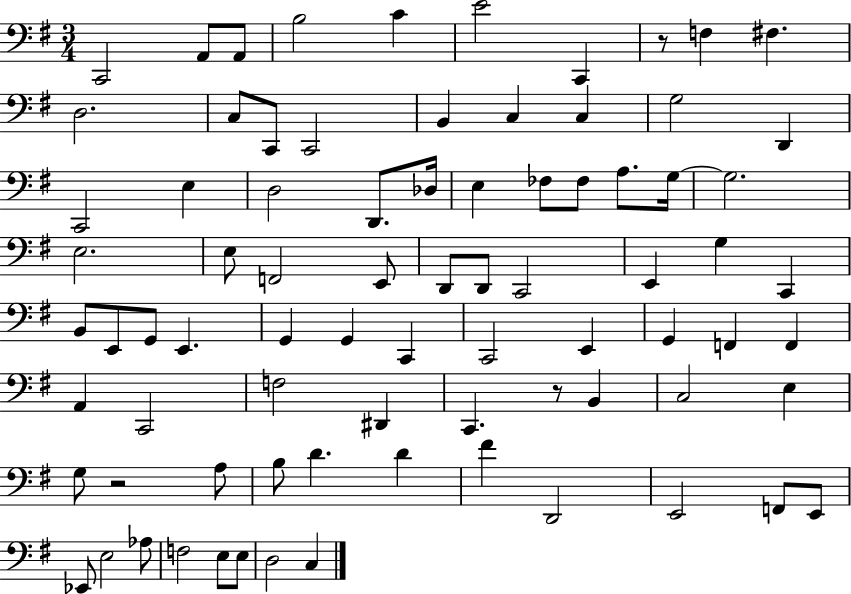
X:1
T:
M:3/4
L:1/8
K:G clef=bass
C,,4 A,, A,, | B,4 C2 | E4 C,,2 | z =F,2 ^F,3 |
D,6 | C, C,, C,,4 | B,,2 C,2 C,2 | G,4 D,,2 |
C,,4 E,2 | D,4 D,,3/2 _D,/2 | E,2 _F, _F, A,3/2 G,/2- | G,6 |
E,6 | E, =F,,4 E,, | D,, D,, C,,4 | E,,2 G,2 C,,2 |
B,, E,, G,, E,,3 | G,,2 G,,2 C,,2 | C,,4 E,,2 | G,,2 =F,,2 =F,,2 |
A,,2 C,,4 | =F,4 ^D,,2 | C,,3 z B,,2 | C,4 E,2 |
G, z4 A, | B, D3 D2 | F2 D,,4 | E,,4 =F,, E,, |
_E,, =E,4 _A, | =F,4 E, E, | D,4 C,2 |]